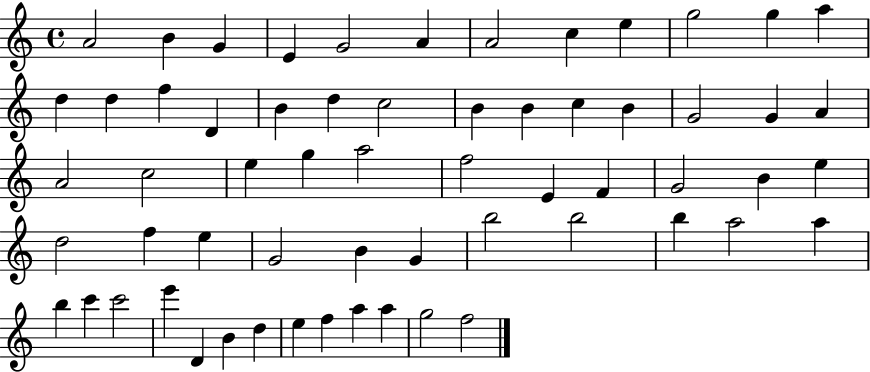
A4/h B4/q G4/q E4/q G4/h A4/q A4/h C5/q E5/q G5/h G5/q A5/q D5/q D5/q F5/q D4/q B4/q D5/q C5/h B4/q B4/q C5/q B4/q G4/h G4/q A4/q A4/h C5/h E5/q G5/q A5/h F5/h E4/q F4/q G4/h B4/q E5/q D5/h F5/q E5/q G4/h B4/q G4/q B5/h B5/h B5/q A5/h A5/q B5/q C6/q C6/h E6/q D4/q B4/q D5/q E5/q F5/q A5/q A5/q G5/h F5/h